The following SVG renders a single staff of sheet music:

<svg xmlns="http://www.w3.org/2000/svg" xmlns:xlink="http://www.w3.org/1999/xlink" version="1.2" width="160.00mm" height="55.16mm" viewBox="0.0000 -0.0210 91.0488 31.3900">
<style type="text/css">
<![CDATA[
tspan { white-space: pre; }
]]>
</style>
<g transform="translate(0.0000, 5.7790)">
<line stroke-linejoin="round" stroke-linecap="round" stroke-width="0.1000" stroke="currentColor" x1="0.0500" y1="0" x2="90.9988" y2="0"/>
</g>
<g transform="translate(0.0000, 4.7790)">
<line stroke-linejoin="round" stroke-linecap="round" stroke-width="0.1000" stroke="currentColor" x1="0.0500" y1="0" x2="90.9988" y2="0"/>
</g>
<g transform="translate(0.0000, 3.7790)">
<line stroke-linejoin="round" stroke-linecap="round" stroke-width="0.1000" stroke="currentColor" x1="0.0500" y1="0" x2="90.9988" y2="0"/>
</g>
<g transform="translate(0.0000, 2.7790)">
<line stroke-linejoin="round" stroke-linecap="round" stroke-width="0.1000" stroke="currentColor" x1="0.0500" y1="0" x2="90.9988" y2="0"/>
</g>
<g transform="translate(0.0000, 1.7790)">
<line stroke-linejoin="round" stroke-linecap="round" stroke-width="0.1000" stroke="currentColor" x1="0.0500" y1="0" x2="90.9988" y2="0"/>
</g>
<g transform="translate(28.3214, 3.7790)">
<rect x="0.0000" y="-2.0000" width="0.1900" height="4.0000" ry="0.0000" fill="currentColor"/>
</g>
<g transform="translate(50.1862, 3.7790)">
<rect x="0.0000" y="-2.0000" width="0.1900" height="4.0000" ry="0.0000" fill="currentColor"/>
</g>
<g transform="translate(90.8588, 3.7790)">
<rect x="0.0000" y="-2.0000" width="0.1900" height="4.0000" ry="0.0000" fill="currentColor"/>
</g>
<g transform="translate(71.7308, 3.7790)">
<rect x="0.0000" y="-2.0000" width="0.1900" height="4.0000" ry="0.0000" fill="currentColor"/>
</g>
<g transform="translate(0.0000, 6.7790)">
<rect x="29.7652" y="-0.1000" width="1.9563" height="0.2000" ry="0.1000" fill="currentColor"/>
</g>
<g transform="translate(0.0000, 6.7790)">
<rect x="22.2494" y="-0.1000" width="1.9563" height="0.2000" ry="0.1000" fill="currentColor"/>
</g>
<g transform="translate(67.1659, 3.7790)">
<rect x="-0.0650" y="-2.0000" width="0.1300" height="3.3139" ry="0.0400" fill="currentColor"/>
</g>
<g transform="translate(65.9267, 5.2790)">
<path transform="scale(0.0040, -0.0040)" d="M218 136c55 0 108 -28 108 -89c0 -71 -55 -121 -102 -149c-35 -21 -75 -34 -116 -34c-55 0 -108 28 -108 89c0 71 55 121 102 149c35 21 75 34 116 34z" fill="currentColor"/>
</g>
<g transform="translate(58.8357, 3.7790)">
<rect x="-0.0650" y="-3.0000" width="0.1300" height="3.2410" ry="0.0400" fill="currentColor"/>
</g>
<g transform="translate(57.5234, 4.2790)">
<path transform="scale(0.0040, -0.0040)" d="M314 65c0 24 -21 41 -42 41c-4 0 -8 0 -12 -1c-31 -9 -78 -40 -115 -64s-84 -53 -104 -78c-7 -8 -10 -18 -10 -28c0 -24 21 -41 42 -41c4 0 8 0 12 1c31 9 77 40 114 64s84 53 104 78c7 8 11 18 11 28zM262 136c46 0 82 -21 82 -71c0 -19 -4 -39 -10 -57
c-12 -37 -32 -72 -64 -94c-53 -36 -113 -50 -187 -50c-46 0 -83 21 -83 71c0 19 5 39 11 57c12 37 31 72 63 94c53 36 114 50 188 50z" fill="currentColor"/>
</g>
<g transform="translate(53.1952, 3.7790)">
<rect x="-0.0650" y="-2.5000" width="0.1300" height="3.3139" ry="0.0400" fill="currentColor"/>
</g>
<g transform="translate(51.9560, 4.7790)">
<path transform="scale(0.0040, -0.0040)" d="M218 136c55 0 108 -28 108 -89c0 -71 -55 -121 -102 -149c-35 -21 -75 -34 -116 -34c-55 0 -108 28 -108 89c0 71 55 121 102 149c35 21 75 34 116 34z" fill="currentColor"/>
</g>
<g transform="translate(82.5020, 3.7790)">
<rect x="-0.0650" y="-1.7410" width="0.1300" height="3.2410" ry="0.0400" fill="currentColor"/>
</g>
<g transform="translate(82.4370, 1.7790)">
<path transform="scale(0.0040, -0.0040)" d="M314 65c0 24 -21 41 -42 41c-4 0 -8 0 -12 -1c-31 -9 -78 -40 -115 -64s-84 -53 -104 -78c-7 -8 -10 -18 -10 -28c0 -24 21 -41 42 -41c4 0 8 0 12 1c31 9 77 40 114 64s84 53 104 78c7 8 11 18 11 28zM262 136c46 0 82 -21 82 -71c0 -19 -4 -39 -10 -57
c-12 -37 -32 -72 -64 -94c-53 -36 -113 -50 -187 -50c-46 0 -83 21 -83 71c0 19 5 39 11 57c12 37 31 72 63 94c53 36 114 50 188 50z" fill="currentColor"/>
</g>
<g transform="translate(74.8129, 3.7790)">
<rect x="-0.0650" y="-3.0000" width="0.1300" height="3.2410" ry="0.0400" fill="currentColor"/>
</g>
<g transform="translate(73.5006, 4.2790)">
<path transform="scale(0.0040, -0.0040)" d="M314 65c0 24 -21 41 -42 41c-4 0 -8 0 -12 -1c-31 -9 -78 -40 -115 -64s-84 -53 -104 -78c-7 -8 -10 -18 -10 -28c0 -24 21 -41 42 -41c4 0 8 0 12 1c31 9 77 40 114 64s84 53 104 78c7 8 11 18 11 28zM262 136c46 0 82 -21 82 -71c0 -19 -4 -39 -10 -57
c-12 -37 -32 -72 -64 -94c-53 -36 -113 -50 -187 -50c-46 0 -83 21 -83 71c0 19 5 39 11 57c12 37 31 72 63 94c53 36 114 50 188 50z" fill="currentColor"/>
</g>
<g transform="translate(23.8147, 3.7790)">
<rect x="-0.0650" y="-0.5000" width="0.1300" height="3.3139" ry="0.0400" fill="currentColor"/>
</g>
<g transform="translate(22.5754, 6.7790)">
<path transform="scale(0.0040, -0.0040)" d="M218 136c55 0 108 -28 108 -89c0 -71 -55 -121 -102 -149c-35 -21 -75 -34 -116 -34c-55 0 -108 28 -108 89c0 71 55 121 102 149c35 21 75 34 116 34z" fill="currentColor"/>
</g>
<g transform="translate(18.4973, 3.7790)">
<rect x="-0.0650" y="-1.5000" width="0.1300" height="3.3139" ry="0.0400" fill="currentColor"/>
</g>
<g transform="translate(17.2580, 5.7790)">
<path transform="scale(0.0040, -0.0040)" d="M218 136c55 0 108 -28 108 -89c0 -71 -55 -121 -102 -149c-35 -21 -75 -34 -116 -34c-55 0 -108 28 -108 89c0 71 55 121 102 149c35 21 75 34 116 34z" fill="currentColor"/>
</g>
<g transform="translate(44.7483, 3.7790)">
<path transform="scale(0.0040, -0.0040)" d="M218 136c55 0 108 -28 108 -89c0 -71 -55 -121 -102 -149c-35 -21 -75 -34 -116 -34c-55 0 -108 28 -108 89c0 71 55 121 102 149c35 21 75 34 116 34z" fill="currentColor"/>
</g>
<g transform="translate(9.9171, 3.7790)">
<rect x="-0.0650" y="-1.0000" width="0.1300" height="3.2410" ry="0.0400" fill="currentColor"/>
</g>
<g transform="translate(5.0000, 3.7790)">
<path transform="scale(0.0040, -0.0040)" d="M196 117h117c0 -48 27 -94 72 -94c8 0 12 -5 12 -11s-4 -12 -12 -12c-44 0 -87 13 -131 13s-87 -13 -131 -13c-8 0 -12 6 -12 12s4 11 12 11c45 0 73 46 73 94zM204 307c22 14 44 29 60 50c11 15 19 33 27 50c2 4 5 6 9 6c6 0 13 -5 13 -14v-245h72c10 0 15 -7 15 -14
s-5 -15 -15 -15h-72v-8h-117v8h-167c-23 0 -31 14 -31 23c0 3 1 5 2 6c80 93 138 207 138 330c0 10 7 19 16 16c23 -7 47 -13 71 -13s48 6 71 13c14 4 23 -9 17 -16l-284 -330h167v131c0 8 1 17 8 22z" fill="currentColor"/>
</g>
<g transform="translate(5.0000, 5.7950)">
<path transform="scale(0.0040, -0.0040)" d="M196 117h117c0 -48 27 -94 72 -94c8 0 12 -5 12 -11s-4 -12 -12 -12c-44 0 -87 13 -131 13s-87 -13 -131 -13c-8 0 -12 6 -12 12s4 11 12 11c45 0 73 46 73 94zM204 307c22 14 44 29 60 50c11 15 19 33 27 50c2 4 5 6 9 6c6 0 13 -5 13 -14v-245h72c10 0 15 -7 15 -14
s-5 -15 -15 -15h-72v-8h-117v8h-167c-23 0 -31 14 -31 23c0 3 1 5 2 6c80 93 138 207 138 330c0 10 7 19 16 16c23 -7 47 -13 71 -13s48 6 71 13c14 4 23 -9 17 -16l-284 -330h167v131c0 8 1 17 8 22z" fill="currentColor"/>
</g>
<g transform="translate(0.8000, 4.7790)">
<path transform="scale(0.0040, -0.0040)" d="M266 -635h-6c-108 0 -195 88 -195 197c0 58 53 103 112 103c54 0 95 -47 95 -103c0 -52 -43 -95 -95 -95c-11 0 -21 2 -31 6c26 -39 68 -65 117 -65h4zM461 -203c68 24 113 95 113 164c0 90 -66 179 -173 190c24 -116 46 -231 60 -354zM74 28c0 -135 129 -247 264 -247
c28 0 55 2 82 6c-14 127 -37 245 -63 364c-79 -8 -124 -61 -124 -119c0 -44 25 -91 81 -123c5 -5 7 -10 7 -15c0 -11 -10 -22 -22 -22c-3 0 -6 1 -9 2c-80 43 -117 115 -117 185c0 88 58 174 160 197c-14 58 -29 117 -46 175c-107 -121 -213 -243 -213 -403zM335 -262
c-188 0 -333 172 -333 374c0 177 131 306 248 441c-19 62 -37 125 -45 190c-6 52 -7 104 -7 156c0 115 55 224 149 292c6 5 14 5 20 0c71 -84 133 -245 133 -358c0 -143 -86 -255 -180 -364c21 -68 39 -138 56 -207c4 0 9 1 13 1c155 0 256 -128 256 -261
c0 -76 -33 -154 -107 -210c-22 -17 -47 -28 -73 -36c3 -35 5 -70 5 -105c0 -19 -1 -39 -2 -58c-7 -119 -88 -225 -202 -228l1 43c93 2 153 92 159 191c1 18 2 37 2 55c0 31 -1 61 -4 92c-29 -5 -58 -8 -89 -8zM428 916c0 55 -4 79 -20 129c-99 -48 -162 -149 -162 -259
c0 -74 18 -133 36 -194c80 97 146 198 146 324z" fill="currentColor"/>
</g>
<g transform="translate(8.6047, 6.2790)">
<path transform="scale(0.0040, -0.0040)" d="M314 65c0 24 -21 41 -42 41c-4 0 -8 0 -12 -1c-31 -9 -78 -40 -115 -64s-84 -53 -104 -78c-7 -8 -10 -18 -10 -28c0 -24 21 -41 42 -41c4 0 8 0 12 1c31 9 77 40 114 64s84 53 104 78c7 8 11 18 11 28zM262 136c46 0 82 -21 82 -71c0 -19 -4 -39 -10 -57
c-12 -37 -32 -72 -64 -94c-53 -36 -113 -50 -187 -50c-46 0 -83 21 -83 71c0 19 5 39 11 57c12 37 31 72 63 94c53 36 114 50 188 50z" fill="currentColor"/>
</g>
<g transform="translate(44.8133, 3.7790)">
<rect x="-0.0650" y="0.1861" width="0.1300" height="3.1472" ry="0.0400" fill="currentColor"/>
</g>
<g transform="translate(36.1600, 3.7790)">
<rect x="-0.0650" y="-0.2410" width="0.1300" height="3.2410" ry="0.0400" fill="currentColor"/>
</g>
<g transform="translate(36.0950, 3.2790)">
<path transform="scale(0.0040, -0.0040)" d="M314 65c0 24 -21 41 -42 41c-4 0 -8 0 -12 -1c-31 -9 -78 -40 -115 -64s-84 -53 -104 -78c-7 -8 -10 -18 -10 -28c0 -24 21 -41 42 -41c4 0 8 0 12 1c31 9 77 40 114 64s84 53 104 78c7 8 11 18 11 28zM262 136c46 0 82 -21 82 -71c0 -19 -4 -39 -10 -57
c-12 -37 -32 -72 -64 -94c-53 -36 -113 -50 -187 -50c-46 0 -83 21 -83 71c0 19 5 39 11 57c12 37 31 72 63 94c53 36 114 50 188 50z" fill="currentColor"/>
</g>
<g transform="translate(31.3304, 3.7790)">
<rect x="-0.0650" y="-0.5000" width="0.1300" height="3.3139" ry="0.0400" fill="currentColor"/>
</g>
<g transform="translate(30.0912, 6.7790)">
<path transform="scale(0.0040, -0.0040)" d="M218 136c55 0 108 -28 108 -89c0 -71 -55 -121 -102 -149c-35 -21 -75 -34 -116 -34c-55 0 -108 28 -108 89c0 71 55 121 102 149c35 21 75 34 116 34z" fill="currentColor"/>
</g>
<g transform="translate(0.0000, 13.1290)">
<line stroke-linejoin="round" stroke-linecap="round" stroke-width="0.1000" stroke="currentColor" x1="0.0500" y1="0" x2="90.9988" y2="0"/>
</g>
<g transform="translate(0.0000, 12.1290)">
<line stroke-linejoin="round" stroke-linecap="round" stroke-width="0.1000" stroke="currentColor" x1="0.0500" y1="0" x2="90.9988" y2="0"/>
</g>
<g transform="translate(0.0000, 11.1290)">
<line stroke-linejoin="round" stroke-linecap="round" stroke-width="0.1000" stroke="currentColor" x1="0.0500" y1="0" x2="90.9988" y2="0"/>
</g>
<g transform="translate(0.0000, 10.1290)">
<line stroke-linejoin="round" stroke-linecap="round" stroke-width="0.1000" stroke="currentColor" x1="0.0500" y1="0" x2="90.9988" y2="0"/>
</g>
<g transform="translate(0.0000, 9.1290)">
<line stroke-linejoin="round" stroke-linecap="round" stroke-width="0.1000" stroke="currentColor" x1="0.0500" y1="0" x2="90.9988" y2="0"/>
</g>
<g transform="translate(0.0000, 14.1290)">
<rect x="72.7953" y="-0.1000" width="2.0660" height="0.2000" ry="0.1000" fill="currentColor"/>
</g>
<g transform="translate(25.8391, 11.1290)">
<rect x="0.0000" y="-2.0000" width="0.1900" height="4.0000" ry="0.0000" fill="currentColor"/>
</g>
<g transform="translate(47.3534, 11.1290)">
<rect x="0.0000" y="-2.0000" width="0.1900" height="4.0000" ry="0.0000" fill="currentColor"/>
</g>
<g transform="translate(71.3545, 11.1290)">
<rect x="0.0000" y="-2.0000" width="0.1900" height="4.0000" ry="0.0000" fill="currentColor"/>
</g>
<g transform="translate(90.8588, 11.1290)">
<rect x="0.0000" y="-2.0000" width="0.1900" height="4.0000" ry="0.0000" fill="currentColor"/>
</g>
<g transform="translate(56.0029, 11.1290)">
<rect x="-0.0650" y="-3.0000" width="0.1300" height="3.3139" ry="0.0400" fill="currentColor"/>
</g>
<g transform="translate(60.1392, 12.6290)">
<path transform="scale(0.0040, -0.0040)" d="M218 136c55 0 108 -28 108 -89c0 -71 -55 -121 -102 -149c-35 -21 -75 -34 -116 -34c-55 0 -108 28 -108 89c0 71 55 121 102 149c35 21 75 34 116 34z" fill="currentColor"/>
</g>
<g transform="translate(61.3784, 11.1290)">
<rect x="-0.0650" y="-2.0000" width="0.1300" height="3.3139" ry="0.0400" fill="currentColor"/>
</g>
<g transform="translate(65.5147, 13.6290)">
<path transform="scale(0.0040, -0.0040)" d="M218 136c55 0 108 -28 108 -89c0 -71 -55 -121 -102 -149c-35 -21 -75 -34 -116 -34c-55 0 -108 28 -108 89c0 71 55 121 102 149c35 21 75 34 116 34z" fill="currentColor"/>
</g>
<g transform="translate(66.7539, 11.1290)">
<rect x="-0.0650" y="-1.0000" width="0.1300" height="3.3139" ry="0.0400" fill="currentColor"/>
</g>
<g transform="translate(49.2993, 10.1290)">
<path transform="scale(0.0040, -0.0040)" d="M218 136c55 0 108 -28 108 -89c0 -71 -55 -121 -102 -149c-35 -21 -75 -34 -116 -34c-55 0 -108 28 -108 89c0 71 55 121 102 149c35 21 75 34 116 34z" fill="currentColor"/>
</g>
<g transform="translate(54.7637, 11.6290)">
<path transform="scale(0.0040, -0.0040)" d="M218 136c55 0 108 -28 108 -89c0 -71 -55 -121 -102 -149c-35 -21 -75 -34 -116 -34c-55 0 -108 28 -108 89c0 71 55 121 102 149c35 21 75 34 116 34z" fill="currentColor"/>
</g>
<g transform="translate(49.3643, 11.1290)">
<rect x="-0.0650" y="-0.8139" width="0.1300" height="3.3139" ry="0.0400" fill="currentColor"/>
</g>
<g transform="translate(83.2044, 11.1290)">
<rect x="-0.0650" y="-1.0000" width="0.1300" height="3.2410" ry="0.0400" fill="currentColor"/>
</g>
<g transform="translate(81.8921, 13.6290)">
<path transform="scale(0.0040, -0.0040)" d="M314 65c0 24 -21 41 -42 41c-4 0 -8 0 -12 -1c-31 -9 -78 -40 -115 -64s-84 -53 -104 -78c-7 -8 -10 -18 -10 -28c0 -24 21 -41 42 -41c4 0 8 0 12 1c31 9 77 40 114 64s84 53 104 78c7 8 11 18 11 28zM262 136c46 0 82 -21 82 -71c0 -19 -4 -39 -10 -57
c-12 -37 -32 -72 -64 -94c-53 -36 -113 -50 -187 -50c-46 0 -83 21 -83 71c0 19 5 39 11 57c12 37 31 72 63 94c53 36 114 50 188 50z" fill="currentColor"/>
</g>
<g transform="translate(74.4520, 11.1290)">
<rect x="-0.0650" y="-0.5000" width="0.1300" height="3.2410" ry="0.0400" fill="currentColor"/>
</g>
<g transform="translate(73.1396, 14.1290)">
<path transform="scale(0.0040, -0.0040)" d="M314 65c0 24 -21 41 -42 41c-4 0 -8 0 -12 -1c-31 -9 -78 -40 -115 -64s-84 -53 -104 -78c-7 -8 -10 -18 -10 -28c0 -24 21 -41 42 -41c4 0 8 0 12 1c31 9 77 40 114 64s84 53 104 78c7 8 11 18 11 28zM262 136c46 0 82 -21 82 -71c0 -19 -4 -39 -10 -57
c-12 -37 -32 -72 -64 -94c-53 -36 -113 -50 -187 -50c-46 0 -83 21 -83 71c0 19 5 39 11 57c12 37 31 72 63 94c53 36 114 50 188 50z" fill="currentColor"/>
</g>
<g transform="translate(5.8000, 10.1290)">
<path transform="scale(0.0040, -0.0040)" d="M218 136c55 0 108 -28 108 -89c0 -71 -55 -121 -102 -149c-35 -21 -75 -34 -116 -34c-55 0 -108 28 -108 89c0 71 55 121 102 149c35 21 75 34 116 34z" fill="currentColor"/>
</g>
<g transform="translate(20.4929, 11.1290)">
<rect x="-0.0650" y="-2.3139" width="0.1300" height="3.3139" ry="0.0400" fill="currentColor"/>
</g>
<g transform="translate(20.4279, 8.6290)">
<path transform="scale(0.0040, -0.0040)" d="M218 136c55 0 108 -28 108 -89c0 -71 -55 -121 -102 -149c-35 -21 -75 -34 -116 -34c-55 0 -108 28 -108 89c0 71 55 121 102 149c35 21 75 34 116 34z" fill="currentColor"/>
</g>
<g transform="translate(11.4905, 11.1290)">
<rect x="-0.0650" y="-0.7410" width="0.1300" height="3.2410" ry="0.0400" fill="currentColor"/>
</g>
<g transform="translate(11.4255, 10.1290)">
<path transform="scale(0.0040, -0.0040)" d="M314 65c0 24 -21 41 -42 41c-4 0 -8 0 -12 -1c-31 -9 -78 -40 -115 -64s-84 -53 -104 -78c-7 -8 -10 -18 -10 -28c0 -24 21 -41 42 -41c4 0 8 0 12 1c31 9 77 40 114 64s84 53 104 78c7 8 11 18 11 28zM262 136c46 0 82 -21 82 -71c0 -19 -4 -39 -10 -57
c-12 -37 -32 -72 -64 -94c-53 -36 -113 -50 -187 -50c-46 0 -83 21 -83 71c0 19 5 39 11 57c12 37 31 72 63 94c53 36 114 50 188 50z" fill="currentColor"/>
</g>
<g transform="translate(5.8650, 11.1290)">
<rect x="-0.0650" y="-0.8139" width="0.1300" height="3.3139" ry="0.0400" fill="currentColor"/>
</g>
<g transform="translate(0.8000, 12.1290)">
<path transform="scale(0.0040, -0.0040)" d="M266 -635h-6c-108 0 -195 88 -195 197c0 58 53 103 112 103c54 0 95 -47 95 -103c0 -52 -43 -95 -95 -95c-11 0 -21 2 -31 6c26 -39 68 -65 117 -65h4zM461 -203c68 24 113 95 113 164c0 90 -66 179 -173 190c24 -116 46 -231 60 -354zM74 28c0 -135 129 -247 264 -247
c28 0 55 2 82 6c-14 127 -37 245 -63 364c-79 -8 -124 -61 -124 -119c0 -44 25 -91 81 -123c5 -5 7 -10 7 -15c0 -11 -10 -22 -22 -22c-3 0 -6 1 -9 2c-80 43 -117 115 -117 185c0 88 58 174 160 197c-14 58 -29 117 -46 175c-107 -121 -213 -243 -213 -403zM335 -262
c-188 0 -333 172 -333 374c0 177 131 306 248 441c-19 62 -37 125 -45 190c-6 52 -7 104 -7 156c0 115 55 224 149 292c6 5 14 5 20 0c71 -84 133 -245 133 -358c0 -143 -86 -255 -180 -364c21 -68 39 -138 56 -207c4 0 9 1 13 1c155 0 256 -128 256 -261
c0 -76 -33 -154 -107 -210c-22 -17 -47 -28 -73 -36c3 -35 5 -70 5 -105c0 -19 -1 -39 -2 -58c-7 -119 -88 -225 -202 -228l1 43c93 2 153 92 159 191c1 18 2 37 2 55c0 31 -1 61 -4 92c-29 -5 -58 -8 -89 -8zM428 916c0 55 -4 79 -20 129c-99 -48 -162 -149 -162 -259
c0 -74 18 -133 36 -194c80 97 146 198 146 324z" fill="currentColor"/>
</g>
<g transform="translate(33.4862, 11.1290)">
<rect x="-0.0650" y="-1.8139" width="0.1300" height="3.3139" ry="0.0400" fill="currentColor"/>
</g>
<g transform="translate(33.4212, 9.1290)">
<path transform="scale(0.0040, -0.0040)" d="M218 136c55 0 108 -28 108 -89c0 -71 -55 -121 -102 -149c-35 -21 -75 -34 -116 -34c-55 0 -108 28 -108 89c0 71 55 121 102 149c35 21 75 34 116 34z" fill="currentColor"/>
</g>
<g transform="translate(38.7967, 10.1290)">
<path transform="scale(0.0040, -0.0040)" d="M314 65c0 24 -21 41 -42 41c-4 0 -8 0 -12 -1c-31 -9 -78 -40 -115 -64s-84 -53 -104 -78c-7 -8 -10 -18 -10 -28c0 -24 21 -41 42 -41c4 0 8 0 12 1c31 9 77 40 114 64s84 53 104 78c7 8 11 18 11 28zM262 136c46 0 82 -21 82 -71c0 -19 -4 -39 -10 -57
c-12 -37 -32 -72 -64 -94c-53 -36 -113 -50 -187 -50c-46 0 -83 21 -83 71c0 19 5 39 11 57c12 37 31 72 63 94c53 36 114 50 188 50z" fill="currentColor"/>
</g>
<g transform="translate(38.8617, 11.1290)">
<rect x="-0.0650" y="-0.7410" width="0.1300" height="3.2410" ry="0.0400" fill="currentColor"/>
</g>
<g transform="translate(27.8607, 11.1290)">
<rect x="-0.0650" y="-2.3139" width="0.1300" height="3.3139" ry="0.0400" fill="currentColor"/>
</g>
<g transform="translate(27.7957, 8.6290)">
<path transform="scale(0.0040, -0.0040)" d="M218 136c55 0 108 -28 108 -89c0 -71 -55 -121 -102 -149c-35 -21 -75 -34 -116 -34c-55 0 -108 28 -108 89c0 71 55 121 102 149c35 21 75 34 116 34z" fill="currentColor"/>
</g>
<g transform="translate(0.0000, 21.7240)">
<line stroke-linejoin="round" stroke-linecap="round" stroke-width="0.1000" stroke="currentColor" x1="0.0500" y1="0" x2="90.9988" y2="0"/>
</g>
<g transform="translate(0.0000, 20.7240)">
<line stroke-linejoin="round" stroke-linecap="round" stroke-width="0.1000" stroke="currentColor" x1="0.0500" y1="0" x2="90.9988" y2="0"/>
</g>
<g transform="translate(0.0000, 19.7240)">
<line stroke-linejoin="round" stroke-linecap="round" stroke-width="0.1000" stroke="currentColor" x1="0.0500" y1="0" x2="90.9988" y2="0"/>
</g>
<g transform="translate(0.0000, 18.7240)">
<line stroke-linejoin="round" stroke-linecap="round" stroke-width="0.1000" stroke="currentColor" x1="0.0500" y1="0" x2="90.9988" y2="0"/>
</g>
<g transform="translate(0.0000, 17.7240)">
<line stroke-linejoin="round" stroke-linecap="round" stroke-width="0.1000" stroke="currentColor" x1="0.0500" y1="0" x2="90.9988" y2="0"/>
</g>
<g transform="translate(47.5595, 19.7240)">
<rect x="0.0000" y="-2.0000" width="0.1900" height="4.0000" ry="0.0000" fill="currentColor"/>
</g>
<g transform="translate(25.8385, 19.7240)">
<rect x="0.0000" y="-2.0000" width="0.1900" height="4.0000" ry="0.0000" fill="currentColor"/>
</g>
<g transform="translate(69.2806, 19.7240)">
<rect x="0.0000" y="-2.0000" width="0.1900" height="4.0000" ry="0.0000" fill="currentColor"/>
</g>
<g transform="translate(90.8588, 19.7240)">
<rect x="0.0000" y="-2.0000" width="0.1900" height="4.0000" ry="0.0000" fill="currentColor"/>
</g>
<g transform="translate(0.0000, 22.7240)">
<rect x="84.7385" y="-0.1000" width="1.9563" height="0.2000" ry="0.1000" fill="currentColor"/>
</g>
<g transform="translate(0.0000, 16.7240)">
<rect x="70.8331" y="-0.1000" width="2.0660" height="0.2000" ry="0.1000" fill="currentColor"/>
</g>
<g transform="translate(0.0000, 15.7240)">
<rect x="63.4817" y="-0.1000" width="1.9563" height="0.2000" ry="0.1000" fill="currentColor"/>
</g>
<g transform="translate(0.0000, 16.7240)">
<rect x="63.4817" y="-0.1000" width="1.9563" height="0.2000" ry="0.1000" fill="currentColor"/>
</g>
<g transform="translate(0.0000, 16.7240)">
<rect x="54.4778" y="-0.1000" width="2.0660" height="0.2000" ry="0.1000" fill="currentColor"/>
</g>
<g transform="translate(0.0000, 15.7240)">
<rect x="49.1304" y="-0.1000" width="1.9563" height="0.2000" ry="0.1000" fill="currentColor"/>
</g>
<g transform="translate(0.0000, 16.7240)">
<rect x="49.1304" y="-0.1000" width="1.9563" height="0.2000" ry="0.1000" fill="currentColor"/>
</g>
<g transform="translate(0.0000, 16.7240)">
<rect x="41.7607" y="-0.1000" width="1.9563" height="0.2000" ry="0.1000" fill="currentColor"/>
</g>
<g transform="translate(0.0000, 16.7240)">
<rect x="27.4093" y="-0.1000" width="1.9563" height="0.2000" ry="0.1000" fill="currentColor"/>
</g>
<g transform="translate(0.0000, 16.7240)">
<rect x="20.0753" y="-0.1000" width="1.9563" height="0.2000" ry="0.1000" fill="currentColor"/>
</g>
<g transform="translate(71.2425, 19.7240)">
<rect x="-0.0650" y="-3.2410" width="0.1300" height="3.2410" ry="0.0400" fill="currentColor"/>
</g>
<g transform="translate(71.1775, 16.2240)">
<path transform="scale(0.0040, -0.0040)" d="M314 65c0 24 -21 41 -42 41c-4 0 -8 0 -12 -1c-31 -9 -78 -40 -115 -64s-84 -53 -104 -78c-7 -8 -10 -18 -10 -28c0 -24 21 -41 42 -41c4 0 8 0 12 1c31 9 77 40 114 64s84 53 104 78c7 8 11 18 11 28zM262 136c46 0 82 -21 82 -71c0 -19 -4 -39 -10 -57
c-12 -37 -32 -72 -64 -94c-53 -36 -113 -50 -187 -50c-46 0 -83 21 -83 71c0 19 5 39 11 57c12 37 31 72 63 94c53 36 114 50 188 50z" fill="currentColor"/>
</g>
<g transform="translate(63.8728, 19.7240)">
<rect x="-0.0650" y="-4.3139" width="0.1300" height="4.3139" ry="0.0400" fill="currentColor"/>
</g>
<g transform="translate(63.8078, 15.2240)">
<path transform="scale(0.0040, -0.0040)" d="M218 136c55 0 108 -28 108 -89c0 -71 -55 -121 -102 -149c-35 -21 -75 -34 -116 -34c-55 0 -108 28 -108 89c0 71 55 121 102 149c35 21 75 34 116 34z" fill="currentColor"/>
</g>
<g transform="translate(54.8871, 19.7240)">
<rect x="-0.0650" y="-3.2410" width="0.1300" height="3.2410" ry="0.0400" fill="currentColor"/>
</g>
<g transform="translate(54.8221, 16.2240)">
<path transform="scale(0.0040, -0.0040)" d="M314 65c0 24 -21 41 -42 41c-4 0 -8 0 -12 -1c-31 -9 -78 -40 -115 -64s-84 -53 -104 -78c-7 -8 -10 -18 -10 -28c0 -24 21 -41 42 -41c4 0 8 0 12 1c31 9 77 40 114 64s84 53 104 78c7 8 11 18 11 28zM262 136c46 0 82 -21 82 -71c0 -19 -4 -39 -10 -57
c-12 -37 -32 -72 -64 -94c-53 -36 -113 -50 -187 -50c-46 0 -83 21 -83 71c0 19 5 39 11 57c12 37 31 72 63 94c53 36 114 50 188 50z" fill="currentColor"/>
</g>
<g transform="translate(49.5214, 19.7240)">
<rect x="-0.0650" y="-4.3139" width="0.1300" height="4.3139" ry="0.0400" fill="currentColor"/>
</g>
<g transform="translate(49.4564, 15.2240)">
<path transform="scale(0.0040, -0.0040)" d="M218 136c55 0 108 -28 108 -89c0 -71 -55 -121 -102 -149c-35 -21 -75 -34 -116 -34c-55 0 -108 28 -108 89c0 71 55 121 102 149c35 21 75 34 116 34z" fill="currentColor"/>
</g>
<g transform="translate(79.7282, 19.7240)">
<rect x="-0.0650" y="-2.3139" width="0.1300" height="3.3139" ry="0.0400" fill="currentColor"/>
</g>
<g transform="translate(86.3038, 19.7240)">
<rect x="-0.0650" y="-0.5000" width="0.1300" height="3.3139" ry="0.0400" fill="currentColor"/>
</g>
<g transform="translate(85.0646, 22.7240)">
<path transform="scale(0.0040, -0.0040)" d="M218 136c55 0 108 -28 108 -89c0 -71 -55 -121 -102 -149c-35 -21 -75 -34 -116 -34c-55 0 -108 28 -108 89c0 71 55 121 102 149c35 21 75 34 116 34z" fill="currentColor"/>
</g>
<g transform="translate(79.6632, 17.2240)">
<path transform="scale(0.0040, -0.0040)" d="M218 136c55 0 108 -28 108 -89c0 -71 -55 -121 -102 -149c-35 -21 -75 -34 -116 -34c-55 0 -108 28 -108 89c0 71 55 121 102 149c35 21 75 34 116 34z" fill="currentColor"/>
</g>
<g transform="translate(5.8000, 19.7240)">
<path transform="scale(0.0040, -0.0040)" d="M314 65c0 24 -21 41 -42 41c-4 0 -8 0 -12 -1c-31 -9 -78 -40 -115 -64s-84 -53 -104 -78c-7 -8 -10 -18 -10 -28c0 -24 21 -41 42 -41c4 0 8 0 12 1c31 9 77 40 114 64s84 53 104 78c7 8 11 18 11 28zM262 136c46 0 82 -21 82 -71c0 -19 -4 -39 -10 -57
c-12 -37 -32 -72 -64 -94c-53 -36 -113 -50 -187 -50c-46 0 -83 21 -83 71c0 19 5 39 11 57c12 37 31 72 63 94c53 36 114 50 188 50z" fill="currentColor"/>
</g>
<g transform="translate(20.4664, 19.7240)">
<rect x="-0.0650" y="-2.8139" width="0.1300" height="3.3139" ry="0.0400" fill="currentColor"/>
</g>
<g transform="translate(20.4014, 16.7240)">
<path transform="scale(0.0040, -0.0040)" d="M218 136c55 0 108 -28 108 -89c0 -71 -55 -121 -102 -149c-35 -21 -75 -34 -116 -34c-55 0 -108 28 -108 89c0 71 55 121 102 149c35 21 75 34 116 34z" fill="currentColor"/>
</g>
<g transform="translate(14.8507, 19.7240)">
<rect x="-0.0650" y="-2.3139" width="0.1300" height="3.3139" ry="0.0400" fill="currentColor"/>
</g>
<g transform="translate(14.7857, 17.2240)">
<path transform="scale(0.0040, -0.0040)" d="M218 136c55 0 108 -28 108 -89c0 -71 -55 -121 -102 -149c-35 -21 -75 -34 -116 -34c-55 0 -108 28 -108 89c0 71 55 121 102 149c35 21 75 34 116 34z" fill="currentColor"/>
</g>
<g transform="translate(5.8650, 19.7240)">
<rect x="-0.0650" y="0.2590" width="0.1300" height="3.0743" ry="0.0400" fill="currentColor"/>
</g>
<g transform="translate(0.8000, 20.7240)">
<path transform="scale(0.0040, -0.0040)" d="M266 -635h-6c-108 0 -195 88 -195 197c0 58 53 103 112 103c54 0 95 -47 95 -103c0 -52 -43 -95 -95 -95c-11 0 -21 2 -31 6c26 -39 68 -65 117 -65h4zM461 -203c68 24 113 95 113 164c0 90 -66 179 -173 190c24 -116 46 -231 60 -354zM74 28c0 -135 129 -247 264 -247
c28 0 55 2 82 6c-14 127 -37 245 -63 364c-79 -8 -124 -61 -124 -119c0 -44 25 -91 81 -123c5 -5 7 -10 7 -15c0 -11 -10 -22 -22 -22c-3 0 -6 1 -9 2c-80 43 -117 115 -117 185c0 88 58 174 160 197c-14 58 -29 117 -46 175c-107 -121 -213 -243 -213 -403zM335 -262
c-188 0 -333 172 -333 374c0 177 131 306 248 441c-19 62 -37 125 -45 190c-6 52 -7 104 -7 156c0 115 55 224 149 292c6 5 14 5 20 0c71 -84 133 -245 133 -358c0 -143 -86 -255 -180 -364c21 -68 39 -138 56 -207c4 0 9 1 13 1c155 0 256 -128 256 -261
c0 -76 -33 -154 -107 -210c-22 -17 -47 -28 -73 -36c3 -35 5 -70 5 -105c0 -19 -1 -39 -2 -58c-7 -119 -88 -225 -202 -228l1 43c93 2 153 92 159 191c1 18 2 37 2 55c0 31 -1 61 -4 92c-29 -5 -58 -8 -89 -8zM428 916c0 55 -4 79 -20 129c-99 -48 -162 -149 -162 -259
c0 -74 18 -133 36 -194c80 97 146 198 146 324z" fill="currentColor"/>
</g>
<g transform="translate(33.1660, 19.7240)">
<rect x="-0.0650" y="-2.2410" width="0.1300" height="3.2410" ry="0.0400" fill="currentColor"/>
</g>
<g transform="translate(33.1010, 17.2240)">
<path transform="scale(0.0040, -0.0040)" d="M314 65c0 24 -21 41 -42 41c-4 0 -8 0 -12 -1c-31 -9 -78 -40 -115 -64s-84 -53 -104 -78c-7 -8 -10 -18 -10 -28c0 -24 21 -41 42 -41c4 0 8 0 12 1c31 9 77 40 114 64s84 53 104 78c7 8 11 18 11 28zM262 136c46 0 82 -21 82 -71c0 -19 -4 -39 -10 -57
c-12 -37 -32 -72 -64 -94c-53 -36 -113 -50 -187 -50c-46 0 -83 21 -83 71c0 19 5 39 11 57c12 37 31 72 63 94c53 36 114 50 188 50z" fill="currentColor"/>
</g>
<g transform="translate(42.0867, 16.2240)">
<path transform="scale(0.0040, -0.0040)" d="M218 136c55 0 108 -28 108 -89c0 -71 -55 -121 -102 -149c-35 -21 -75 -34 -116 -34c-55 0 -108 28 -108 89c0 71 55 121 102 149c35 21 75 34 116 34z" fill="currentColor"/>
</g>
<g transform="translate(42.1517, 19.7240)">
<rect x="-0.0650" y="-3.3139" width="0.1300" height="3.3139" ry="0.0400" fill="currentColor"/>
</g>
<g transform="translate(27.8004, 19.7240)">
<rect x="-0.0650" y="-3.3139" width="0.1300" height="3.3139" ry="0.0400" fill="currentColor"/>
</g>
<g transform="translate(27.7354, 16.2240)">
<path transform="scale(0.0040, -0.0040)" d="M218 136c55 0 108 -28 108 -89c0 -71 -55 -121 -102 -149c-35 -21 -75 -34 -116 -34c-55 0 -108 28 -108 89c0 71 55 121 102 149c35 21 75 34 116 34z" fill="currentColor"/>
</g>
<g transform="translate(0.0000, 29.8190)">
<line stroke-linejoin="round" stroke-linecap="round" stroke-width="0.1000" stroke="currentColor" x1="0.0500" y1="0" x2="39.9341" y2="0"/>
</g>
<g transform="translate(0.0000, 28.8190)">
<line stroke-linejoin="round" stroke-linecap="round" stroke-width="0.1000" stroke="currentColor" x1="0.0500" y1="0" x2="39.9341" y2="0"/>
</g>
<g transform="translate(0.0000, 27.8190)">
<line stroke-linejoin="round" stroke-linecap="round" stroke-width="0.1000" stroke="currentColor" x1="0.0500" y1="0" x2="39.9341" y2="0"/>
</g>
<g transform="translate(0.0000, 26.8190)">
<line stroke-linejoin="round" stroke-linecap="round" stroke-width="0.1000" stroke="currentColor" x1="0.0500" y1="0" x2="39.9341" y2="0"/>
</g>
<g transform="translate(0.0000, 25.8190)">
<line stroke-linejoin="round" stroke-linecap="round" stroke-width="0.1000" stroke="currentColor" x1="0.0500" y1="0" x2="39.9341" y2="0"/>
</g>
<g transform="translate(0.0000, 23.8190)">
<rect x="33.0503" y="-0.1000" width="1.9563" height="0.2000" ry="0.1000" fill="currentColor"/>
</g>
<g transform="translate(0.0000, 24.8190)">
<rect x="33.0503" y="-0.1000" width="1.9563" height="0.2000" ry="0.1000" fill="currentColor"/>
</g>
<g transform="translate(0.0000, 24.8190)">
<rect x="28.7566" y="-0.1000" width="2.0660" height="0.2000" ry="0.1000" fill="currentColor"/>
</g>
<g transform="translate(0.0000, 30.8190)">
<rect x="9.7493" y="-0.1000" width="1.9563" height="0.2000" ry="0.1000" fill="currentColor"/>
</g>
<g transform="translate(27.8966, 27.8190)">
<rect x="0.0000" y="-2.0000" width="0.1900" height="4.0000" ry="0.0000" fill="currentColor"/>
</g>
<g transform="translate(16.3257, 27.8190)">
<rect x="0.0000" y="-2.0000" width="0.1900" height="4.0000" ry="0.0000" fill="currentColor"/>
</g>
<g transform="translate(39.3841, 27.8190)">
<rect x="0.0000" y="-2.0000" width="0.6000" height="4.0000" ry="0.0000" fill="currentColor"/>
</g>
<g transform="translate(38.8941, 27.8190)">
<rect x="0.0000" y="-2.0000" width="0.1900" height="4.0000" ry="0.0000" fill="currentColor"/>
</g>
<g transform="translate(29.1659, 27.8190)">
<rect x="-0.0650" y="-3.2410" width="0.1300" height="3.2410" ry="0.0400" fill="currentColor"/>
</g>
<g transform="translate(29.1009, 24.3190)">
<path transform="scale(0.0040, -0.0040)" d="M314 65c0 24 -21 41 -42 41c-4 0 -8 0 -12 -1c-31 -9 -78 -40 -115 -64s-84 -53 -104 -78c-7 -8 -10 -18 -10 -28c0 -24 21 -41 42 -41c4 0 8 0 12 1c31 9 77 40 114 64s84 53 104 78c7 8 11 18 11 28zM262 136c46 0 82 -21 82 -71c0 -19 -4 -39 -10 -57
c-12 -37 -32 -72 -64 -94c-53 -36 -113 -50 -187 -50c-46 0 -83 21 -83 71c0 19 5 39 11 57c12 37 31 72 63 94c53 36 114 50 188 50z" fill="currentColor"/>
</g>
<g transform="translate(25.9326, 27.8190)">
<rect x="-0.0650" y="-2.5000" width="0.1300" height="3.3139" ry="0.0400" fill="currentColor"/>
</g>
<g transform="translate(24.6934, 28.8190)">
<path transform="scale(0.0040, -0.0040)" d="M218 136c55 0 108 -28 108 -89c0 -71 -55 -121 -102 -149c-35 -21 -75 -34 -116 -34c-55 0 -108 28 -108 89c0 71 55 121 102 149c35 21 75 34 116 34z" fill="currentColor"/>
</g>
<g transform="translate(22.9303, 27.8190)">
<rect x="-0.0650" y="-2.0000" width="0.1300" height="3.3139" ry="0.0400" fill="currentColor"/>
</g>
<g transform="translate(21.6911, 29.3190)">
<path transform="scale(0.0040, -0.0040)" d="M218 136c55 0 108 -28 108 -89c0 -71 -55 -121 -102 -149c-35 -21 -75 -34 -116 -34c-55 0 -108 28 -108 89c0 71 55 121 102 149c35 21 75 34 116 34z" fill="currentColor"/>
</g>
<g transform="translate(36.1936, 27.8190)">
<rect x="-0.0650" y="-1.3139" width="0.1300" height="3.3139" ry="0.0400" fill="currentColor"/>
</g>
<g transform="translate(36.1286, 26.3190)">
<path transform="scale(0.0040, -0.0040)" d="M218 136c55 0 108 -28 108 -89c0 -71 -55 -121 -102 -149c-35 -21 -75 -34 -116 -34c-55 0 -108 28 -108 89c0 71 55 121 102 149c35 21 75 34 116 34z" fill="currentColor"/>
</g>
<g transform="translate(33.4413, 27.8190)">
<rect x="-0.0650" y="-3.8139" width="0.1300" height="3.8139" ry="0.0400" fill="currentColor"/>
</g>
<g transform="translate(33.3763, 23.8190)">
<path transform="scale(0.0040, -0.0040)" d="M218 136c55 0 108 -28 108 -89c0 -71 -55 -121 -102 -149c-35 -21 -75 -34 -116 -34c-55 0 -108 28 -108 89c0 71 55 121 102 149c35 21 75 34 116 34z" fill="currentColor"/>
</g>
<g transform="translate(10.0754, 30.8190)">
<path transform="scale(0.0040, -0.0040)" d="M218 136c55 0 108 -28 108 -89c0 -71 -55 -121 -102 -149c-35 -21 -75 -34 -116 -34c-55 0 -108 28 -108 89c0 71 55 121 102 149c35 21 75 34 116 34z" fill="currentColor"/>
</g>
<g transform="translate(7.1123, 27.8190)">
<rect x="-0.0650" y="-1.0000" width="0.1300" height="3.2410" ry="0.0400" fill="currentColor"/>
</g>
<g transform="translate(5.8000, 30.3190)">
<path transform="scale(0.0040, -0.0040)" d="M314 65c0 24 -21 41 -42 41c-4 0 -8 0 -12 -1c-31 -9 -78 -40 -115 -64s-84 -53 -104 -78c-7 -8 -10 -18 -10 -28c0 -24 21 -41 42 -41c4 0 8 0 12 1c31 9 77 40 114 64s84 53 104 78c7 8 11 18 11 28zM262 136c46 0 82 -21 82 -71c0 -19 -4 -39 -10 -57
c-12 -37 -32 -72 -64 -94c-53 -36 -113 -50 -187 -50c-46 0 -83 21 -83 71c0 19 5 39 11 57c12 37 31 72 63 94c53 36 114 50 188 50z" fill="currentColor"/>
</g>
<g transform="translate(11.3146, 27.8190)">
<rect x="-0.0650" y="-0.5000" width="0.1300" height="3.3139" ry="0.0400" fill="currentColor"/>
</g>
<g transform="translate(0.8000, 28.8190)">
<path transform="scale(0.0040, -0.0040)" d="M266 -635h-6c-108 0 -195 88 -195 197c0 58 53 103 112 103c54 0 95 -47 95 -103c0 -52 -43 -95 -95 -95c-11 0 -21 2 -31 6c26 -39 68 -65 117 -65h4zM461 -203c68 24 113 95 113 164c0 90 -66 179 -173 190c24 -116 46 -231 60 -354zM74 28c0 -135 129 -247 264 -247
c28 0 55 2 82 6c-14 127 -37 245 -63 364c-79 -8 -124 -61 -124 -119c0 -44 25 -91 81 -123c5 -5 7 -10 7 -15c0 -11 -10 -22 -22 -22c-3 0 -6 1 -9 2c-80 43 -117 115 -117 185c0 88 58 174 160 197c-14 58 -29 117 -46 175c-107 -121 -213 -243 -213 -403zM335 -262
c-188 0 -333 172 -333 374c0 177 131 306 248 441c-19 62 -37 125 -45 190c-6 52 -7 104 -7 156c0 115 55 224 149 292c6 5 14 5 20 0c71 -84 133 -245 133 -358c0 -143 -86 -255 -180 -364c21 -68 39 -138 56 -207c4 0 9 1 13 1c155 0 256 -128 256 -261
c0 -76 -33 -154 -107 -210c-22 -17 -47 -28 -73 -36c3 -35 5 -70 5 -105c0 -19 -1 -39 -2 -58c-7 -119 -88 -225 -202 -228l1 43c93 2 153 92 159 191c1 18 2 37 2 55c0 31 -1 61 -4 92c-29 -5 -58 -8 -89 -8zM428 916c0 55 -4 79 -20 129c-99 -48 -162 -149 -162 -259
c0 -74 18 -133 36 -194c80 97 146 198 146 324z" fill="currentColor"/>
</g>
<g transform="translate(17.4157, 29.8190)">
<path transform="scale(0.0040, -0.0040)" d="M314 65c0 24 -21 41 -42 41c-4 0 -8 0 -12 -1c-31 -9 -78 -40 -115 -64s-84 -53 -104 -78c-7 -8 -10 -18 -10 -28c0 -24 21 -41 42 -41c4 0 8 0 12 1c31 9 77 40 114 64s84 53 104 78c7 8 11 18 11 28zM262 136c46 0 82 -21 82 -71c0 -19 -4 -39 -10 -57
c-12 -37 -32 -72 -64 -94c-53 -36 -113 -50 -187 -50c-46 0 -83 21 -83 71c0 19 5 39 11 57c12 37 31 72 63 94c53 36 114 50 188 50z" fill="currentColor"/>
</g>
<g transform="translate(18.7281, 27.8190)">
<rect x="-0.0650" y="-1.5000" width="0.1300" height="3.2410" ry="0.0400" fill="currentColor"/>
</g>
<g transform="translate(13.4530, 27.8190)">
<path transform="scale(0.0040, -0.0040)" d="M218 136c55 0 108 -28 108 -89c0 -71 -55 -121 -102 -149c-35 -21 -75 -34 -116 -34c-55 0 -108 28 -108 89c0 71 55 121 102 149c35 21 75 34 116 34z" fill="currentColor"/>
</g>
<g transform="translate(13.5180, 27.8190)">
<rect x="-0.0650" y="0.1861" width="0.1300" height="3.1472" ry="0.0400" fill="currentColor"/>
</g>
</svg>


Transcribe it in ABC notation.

X:1
T:
M:4/4
L:1/8
K:C
D4 E2 C2 | C2 c4 B2 | G2 A4 F2 | A4 f4 |
d2 d4 g2 | g2 f2 d4 | d2 A2 F2 D2 | C4 D4 |
B4 g2 a2 | b2 g4 b2 | d'2 b4 d'2 | b4 g2 C2 |
D4 C2 B2 | E4 F2 G2 | b4 c'2 e2 |]